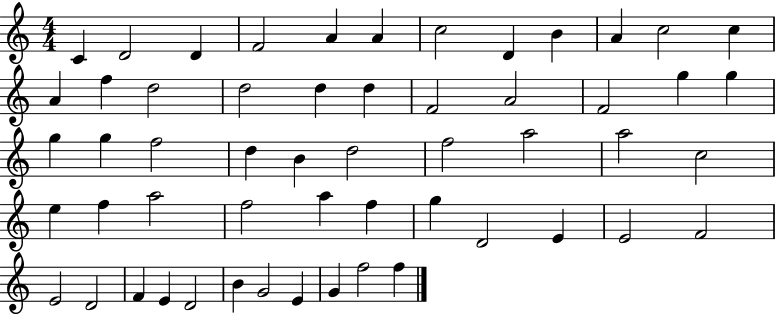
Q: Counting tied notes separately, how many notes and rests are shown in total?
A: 55